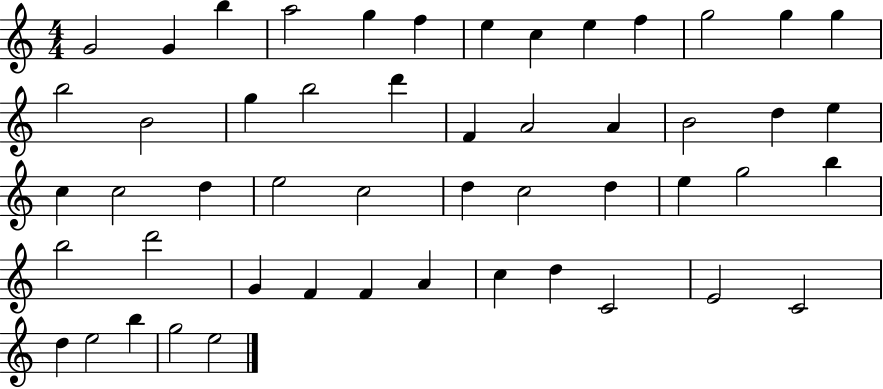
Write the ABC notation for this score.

X:1
T:
M:4/4
L:1/8
K:C
G4 G2 b2 | a4 g2 f2 | e2 c2 e2 f2 | g4 g2 g2 |
b4 B4 | g2 b4 d'2 | F2 A4 A2 | B4 d2 e2 |
c2 c4 d2 | e4 c4 | d2 c4 d2 | e2 g4 b2 |
b4 d'4 | G2 F2 F2 A2 | c2 d2 C4 | E4 C4 |
d2 e4 b2 | g4 e4 |]